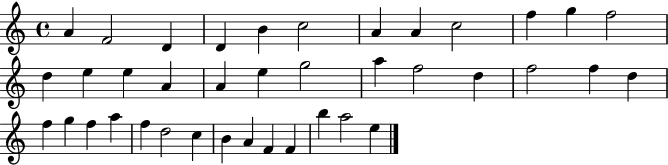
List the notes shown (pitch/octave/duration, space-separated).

A4/q F4/h D4/q D4/q B4/q C5/h A4/q A4/q C5/h F5/q G5/q F5/h D5/q E5/q E5/q A4/q A4/q E5/q G5/h A5/q F5/h D5/q F5/h F5/q D5/q F5/q G5/q F5/q A5/q F5/q D5/h C5/q B4/q A4/q F4/q F4/q B5/q A5/h E5/q